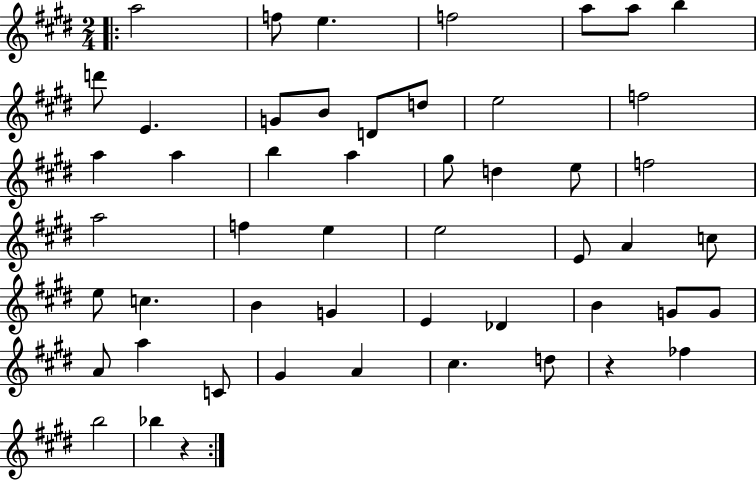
{
  \clef treble
  \numericTimeSignature
  \time 2/4
  \key e \major
  \repeat volta 2 { \bar ".|:" a''2 | f''8 e''4. | f''2 | a''8 a''8 b''4 | \break d'''8 e'4. | g'8 b'8 d'8 d''8 | e''2 | f''2 | \break a''4 a''4 | b''4 a''4 | gis''8 d''4 e''8 | f''2 | \break a''2 | f''4 e''4 | e''2 | e'8 a'4 c''8 | \break e''8 c''4. | b'4 g'4 | e'4 des'4 | b'4 g'8 g'8 | \break a'8 a''4 c'8 | gis'4 a'4 | cis''4. d''8 | r4 fes''4 | \break b''2 | bes''4 r4 | }
}